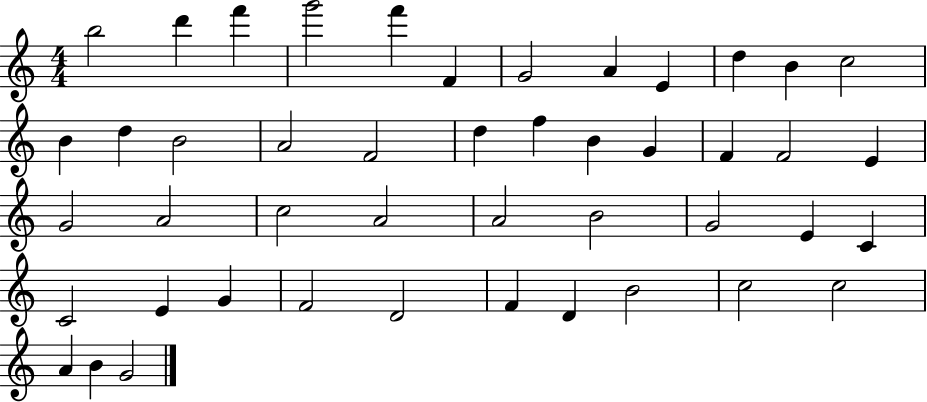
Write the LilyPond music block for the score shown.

{
  \clef treble
  \numericTimeSignature
  \time 4/4
  \key c \major
  b''2 d'''4 f'''4 | g'''2 f'''4 f'4 | g'2 a'4 e'4 | d''4 b'4 c''2 | \break b'4 d''4 b'2 | a'2 f'2 | d''4 f''4 b'4 g'4 | f'4 f'2 e'4 | \break g'2 a'2 | c''2 a'2 | a'2 b'2 | g'2 e'4 c'4 | \break c'2 e'4 g'4 | f'2 d'2 | f'4 d'4 b'2 | c''2 c''2 | \break a'4 b'4 g'2 | \bar "|."
}